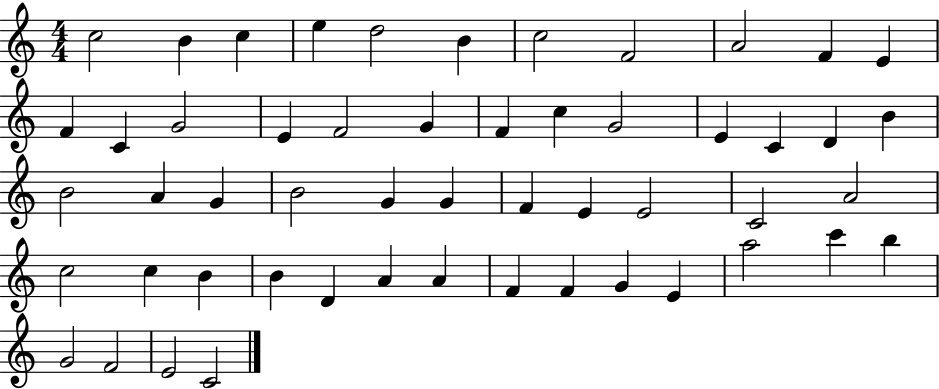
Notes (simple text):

C5/h B4/q C5/q E5/q D5/h B4/q C5/h F4/h A4/h F4/q E4/q F4/q C4/q G4/h E4/q F4/h G4/q F4/q C5/q G4/h E4/q C4/q D4/q B4/q B4/h A4/q G4/q B4/h G4/q G4/q F4/q E4/q E4/h C4/h A4/h C5/h C5/q B4/q B4/q D4/q A4/q A4/q F4/q F4/q G4/q E4/q A5/h C6/q B5/q G4/h F4/h E4/h C4/h